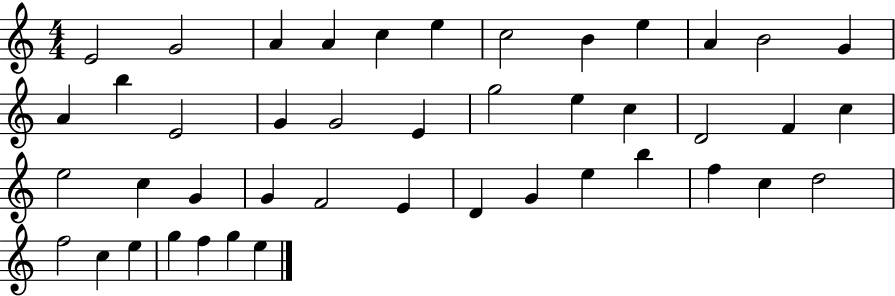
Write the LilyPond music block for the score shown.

{
  \clef treble
  \numericTimeSignature
  \time 4/4
  \key c \major
  e'2 g'2 | a'4 a'4 c''4 e''4 | c''2 b'4 e''4 | a'4 b'2 g'4 | \break a'4 b''4 e'2 | g'4 g'2 e'4 | g''2 e''4 c''4 | d'2 f'4 c''4 | \break e''2 c''4 g'4 | g'4 f'2 e'4 | d'4 g'4 e''4 b''4 | f''4 c''4 d''2 | \break f''2 c''4 e''4 | g''4 f''4 g''4 e''4 | \bar "|."
}